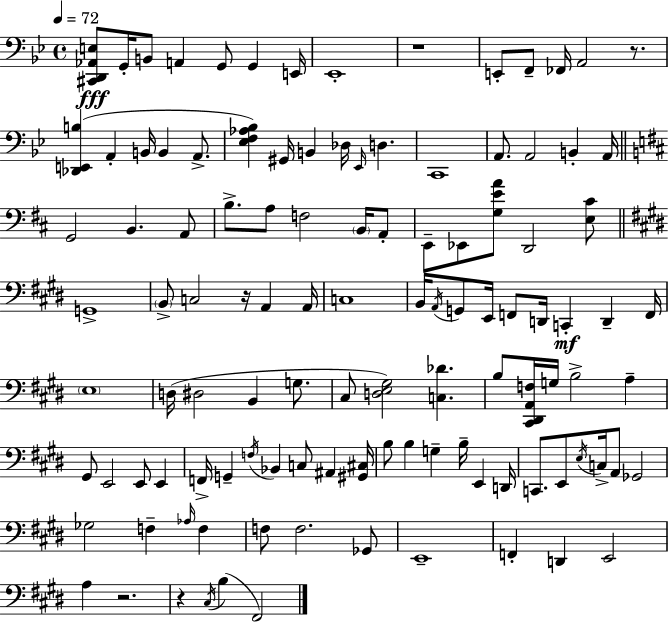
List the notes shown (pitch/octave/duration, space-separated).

[C#2,D2,Ab2,E3]/e G2/s B2/e A2/q G2/e G2/q E2/s Eb2/w R/w E2/e F2/e Fb2/s A2/h R/e. [Db2,E2,B3]/q A2/q B2/s B2/q A2/e. [Eb3,F3,Ab3,Bb3]/q G#2/s B2/q Db3/s {Eb2/s} D3/q. C2/w A2/e. A2/h B2/q A2/s G2/h B2/q. A2/e B3/e. A3/e F3/h B2/s A2/e E2/e Eb2/e [G3,E4,A4]/e D2/h [E3,C#4]/e G2/w B2/e C3/h R/s A2/q A2/s C3/w B2/s {A2/s} G2/e E2/s F2/e D2/s C2/q D2/q F2/s E3/w D3/s D#3/h B2/q G3/e. C#3/e [D3,E3,G#3]/h [C3,Db4]/q. B3/e [C#2,D#2,A2,F3]/s G3/s B3/h A3/q G#2/e E2/h E2/e E2/q F2/s G2/q {F3/s} Bb2/q C3/e A#2/q [G#2,C#3]/s B3/e B3/q G3/q B3/s E2/q D2/s C2/e. E2/e {E3/s} C3/s A2/e Gb2/h Gb3/h F3/q {Ab3/s} F3/q F3/e F3/h. Gb2/e E2/w F2/q D2/q E2/h A3/q R/h. R/q {C#3/s} B3/q F#2/h